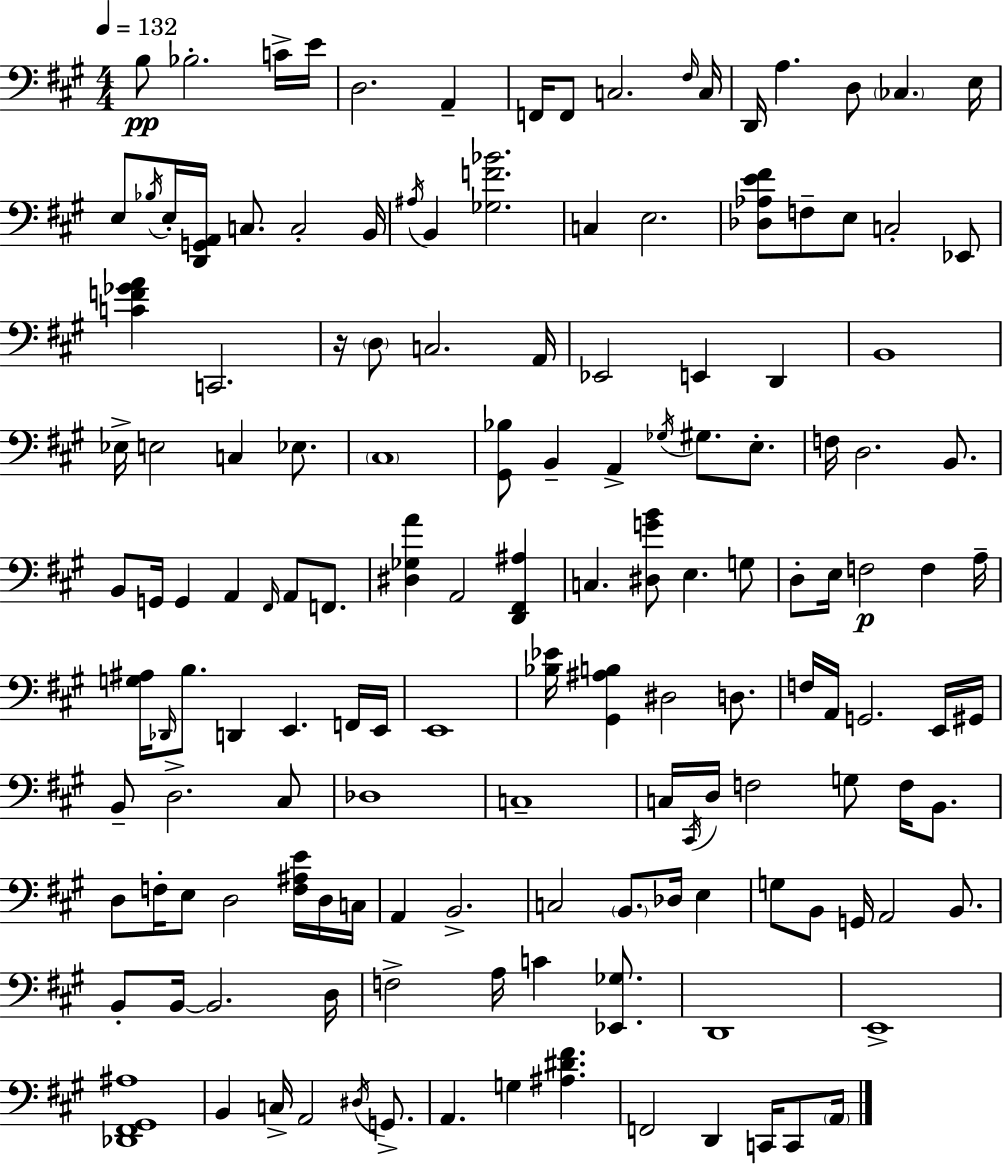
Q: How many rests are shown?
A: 1